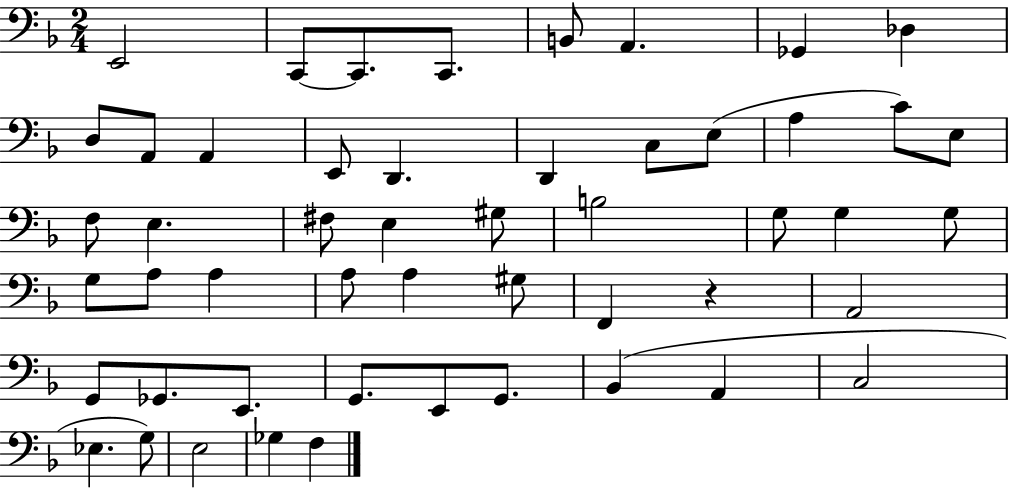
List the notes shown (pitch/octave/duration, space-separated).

E2/h C2/e C2/e. C2/e. B2/e A2/q. Gb2/q Db3/q D3/e A2/e A2/q E2/e D2/q. D2/q C3/e E3/e A3/q C4/e E3/e F3/e E3/q. F#3/e E3/q G#3/e B3/h G3/e G3/q G3/e G3/e A3/e A3/q A3/e A3/q G#3/e F2/q R/q A2/h G2/e Gb2/e. E2/e. G2/e. E2/e G2/e. Bb2/q A2/q C3/h Eb3/q. G3/e E3/h Gb3/q F3/q